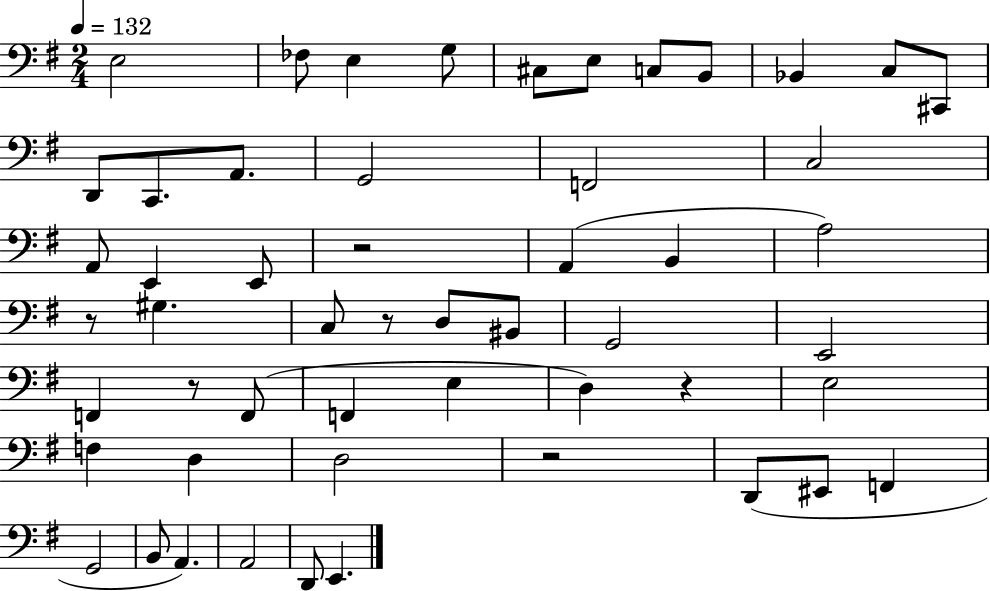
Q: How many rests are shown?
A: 6